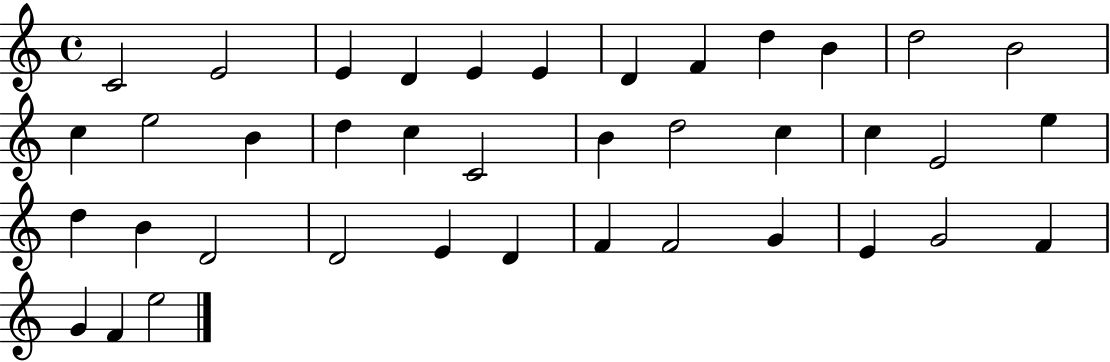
X:1
T:
M:C
L:1/8
K:C
C4 E4 | E2 D2 E2 E2 | D2 F2 d2 B2 | d4 B4 |
c2 e4 B2 | d2 c2 C4 | B2 d4 c2 | c2 E4 e2 |
d2 B2 D4 | D4 E2 D2 | F2 F4 G2 | E2 G4 F2 |
G2 F2 e4 |]